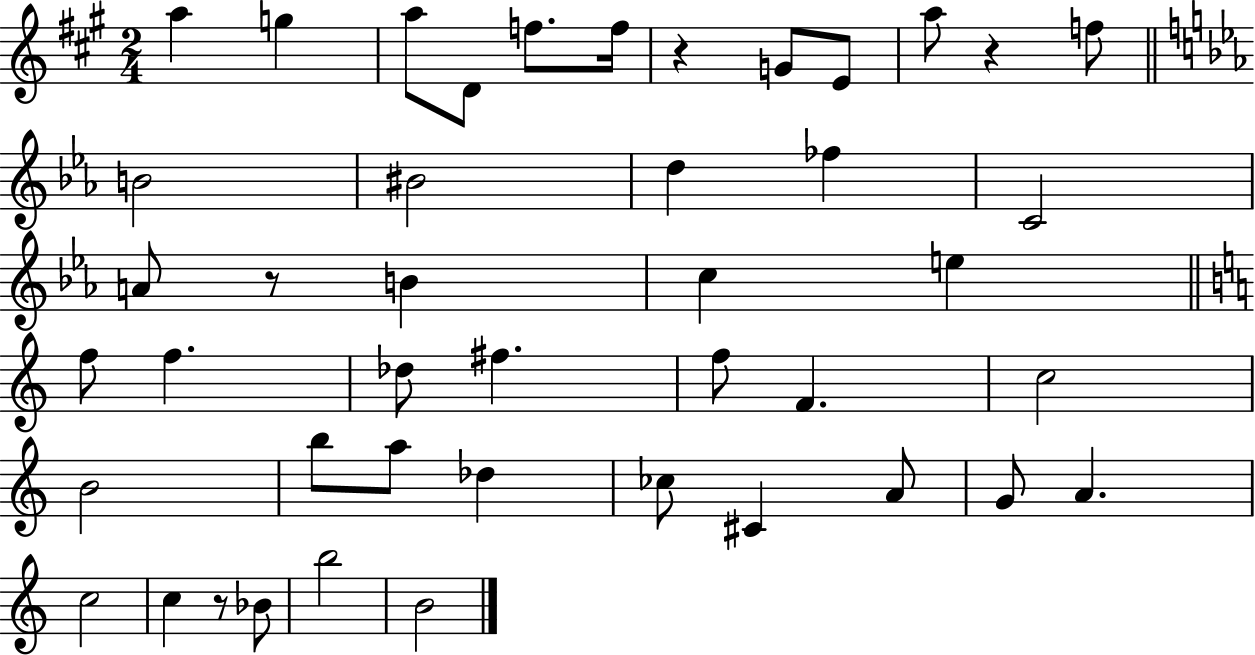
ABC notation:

X:1
T:
M:2/4
L:1/8
K:A
a2 =g2 | a D =f3/2 =f/2 | z2 =G E | a z2 =f ||
K:Cm
=B4 | ^B4 | d2 _f2 | C4 |
=A z =B2 | c2 =e2 ||
K:C
f f3 | _d ^f3 | f F3 | c4 |
B4 | b a _d2 | _c ^C2 A | G A3 |
c4 | c2 z _B | b4 | B4 |]